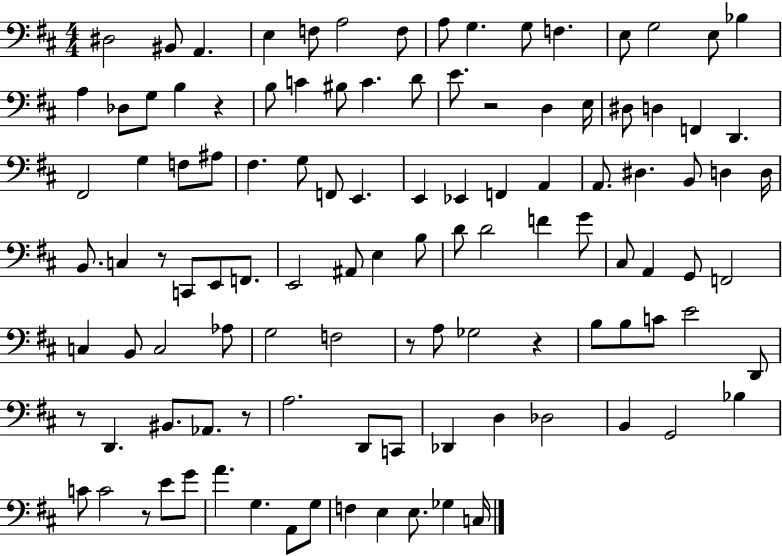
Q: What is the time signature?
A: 4/4